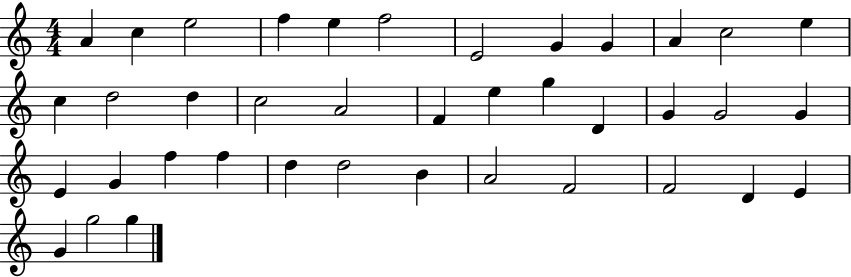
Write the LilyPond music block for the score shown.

{
  \clef treble
  \numericTimeSignature
  \time 4/4
  \key c \major
  a'4 c''4 e''2 | f''4 e''4 f''2 | e'2 g'4 g'4 | a'4 c''2 e''4 | \break c''4 d''2 d''4 | c''2 a'2 | f'4 e''4 g''4 d'4 | g'4 g'2 g'4 | \break e'4 g'4 f''4 f''4 | d''4 d''2 b'4 | a'2 f'2 | f'2 d'4 e'4 | \break g'4 g''2 g''4 | \bar "|."
}